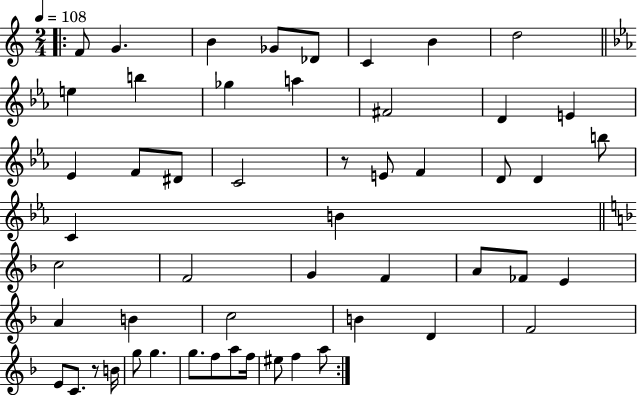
{
  \clef treble
  \numericTimeSignature
  \time 2/4
  \key c \major
  \tempo 4 = 108
  \repeat volta 2 { \bar ".|:" f'8 g'4. | b'4 ges'8 des'8 | c'4 b'4 | d''2 | \break \bar "||" \break \key ees \major e''4 b''4 | ges''4 a''4 | fis'2 | d'4 e'4 | \break ees'4 f'8 dis'8 | c'2 | r8 e'8 f'4 | d'8 d'4 b''8 | \break c'4 b'4 | \bar "||" \break \key f \major c''2 | f'2 | g'4 f'4 | a'8 fes'8 e'4 | \break a'4 b'4 | c''2 | b'4 d'4 | f'2 | \break e'8 c'8. r8 b'16 | g''8 g''4. | g''8. f''8 a''8 f''16 | eis''8 f''4 a''8 | \break }
}